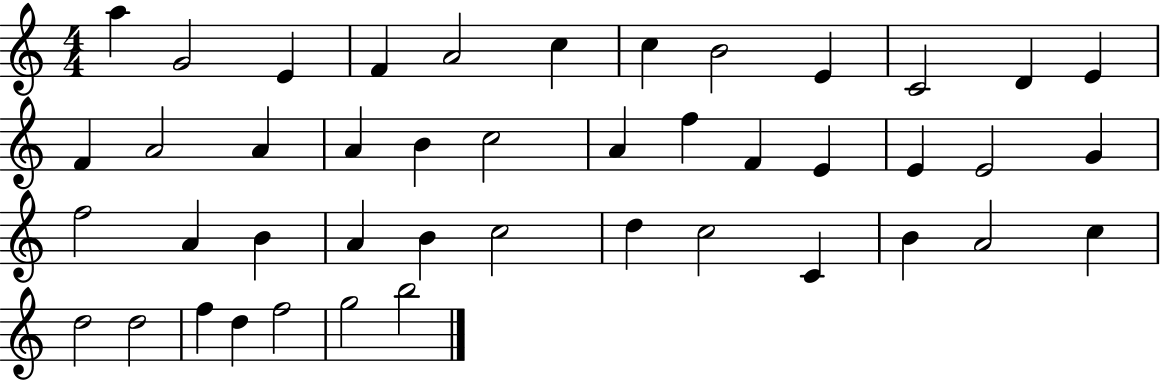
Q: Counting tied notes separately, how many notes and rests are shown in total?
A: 44